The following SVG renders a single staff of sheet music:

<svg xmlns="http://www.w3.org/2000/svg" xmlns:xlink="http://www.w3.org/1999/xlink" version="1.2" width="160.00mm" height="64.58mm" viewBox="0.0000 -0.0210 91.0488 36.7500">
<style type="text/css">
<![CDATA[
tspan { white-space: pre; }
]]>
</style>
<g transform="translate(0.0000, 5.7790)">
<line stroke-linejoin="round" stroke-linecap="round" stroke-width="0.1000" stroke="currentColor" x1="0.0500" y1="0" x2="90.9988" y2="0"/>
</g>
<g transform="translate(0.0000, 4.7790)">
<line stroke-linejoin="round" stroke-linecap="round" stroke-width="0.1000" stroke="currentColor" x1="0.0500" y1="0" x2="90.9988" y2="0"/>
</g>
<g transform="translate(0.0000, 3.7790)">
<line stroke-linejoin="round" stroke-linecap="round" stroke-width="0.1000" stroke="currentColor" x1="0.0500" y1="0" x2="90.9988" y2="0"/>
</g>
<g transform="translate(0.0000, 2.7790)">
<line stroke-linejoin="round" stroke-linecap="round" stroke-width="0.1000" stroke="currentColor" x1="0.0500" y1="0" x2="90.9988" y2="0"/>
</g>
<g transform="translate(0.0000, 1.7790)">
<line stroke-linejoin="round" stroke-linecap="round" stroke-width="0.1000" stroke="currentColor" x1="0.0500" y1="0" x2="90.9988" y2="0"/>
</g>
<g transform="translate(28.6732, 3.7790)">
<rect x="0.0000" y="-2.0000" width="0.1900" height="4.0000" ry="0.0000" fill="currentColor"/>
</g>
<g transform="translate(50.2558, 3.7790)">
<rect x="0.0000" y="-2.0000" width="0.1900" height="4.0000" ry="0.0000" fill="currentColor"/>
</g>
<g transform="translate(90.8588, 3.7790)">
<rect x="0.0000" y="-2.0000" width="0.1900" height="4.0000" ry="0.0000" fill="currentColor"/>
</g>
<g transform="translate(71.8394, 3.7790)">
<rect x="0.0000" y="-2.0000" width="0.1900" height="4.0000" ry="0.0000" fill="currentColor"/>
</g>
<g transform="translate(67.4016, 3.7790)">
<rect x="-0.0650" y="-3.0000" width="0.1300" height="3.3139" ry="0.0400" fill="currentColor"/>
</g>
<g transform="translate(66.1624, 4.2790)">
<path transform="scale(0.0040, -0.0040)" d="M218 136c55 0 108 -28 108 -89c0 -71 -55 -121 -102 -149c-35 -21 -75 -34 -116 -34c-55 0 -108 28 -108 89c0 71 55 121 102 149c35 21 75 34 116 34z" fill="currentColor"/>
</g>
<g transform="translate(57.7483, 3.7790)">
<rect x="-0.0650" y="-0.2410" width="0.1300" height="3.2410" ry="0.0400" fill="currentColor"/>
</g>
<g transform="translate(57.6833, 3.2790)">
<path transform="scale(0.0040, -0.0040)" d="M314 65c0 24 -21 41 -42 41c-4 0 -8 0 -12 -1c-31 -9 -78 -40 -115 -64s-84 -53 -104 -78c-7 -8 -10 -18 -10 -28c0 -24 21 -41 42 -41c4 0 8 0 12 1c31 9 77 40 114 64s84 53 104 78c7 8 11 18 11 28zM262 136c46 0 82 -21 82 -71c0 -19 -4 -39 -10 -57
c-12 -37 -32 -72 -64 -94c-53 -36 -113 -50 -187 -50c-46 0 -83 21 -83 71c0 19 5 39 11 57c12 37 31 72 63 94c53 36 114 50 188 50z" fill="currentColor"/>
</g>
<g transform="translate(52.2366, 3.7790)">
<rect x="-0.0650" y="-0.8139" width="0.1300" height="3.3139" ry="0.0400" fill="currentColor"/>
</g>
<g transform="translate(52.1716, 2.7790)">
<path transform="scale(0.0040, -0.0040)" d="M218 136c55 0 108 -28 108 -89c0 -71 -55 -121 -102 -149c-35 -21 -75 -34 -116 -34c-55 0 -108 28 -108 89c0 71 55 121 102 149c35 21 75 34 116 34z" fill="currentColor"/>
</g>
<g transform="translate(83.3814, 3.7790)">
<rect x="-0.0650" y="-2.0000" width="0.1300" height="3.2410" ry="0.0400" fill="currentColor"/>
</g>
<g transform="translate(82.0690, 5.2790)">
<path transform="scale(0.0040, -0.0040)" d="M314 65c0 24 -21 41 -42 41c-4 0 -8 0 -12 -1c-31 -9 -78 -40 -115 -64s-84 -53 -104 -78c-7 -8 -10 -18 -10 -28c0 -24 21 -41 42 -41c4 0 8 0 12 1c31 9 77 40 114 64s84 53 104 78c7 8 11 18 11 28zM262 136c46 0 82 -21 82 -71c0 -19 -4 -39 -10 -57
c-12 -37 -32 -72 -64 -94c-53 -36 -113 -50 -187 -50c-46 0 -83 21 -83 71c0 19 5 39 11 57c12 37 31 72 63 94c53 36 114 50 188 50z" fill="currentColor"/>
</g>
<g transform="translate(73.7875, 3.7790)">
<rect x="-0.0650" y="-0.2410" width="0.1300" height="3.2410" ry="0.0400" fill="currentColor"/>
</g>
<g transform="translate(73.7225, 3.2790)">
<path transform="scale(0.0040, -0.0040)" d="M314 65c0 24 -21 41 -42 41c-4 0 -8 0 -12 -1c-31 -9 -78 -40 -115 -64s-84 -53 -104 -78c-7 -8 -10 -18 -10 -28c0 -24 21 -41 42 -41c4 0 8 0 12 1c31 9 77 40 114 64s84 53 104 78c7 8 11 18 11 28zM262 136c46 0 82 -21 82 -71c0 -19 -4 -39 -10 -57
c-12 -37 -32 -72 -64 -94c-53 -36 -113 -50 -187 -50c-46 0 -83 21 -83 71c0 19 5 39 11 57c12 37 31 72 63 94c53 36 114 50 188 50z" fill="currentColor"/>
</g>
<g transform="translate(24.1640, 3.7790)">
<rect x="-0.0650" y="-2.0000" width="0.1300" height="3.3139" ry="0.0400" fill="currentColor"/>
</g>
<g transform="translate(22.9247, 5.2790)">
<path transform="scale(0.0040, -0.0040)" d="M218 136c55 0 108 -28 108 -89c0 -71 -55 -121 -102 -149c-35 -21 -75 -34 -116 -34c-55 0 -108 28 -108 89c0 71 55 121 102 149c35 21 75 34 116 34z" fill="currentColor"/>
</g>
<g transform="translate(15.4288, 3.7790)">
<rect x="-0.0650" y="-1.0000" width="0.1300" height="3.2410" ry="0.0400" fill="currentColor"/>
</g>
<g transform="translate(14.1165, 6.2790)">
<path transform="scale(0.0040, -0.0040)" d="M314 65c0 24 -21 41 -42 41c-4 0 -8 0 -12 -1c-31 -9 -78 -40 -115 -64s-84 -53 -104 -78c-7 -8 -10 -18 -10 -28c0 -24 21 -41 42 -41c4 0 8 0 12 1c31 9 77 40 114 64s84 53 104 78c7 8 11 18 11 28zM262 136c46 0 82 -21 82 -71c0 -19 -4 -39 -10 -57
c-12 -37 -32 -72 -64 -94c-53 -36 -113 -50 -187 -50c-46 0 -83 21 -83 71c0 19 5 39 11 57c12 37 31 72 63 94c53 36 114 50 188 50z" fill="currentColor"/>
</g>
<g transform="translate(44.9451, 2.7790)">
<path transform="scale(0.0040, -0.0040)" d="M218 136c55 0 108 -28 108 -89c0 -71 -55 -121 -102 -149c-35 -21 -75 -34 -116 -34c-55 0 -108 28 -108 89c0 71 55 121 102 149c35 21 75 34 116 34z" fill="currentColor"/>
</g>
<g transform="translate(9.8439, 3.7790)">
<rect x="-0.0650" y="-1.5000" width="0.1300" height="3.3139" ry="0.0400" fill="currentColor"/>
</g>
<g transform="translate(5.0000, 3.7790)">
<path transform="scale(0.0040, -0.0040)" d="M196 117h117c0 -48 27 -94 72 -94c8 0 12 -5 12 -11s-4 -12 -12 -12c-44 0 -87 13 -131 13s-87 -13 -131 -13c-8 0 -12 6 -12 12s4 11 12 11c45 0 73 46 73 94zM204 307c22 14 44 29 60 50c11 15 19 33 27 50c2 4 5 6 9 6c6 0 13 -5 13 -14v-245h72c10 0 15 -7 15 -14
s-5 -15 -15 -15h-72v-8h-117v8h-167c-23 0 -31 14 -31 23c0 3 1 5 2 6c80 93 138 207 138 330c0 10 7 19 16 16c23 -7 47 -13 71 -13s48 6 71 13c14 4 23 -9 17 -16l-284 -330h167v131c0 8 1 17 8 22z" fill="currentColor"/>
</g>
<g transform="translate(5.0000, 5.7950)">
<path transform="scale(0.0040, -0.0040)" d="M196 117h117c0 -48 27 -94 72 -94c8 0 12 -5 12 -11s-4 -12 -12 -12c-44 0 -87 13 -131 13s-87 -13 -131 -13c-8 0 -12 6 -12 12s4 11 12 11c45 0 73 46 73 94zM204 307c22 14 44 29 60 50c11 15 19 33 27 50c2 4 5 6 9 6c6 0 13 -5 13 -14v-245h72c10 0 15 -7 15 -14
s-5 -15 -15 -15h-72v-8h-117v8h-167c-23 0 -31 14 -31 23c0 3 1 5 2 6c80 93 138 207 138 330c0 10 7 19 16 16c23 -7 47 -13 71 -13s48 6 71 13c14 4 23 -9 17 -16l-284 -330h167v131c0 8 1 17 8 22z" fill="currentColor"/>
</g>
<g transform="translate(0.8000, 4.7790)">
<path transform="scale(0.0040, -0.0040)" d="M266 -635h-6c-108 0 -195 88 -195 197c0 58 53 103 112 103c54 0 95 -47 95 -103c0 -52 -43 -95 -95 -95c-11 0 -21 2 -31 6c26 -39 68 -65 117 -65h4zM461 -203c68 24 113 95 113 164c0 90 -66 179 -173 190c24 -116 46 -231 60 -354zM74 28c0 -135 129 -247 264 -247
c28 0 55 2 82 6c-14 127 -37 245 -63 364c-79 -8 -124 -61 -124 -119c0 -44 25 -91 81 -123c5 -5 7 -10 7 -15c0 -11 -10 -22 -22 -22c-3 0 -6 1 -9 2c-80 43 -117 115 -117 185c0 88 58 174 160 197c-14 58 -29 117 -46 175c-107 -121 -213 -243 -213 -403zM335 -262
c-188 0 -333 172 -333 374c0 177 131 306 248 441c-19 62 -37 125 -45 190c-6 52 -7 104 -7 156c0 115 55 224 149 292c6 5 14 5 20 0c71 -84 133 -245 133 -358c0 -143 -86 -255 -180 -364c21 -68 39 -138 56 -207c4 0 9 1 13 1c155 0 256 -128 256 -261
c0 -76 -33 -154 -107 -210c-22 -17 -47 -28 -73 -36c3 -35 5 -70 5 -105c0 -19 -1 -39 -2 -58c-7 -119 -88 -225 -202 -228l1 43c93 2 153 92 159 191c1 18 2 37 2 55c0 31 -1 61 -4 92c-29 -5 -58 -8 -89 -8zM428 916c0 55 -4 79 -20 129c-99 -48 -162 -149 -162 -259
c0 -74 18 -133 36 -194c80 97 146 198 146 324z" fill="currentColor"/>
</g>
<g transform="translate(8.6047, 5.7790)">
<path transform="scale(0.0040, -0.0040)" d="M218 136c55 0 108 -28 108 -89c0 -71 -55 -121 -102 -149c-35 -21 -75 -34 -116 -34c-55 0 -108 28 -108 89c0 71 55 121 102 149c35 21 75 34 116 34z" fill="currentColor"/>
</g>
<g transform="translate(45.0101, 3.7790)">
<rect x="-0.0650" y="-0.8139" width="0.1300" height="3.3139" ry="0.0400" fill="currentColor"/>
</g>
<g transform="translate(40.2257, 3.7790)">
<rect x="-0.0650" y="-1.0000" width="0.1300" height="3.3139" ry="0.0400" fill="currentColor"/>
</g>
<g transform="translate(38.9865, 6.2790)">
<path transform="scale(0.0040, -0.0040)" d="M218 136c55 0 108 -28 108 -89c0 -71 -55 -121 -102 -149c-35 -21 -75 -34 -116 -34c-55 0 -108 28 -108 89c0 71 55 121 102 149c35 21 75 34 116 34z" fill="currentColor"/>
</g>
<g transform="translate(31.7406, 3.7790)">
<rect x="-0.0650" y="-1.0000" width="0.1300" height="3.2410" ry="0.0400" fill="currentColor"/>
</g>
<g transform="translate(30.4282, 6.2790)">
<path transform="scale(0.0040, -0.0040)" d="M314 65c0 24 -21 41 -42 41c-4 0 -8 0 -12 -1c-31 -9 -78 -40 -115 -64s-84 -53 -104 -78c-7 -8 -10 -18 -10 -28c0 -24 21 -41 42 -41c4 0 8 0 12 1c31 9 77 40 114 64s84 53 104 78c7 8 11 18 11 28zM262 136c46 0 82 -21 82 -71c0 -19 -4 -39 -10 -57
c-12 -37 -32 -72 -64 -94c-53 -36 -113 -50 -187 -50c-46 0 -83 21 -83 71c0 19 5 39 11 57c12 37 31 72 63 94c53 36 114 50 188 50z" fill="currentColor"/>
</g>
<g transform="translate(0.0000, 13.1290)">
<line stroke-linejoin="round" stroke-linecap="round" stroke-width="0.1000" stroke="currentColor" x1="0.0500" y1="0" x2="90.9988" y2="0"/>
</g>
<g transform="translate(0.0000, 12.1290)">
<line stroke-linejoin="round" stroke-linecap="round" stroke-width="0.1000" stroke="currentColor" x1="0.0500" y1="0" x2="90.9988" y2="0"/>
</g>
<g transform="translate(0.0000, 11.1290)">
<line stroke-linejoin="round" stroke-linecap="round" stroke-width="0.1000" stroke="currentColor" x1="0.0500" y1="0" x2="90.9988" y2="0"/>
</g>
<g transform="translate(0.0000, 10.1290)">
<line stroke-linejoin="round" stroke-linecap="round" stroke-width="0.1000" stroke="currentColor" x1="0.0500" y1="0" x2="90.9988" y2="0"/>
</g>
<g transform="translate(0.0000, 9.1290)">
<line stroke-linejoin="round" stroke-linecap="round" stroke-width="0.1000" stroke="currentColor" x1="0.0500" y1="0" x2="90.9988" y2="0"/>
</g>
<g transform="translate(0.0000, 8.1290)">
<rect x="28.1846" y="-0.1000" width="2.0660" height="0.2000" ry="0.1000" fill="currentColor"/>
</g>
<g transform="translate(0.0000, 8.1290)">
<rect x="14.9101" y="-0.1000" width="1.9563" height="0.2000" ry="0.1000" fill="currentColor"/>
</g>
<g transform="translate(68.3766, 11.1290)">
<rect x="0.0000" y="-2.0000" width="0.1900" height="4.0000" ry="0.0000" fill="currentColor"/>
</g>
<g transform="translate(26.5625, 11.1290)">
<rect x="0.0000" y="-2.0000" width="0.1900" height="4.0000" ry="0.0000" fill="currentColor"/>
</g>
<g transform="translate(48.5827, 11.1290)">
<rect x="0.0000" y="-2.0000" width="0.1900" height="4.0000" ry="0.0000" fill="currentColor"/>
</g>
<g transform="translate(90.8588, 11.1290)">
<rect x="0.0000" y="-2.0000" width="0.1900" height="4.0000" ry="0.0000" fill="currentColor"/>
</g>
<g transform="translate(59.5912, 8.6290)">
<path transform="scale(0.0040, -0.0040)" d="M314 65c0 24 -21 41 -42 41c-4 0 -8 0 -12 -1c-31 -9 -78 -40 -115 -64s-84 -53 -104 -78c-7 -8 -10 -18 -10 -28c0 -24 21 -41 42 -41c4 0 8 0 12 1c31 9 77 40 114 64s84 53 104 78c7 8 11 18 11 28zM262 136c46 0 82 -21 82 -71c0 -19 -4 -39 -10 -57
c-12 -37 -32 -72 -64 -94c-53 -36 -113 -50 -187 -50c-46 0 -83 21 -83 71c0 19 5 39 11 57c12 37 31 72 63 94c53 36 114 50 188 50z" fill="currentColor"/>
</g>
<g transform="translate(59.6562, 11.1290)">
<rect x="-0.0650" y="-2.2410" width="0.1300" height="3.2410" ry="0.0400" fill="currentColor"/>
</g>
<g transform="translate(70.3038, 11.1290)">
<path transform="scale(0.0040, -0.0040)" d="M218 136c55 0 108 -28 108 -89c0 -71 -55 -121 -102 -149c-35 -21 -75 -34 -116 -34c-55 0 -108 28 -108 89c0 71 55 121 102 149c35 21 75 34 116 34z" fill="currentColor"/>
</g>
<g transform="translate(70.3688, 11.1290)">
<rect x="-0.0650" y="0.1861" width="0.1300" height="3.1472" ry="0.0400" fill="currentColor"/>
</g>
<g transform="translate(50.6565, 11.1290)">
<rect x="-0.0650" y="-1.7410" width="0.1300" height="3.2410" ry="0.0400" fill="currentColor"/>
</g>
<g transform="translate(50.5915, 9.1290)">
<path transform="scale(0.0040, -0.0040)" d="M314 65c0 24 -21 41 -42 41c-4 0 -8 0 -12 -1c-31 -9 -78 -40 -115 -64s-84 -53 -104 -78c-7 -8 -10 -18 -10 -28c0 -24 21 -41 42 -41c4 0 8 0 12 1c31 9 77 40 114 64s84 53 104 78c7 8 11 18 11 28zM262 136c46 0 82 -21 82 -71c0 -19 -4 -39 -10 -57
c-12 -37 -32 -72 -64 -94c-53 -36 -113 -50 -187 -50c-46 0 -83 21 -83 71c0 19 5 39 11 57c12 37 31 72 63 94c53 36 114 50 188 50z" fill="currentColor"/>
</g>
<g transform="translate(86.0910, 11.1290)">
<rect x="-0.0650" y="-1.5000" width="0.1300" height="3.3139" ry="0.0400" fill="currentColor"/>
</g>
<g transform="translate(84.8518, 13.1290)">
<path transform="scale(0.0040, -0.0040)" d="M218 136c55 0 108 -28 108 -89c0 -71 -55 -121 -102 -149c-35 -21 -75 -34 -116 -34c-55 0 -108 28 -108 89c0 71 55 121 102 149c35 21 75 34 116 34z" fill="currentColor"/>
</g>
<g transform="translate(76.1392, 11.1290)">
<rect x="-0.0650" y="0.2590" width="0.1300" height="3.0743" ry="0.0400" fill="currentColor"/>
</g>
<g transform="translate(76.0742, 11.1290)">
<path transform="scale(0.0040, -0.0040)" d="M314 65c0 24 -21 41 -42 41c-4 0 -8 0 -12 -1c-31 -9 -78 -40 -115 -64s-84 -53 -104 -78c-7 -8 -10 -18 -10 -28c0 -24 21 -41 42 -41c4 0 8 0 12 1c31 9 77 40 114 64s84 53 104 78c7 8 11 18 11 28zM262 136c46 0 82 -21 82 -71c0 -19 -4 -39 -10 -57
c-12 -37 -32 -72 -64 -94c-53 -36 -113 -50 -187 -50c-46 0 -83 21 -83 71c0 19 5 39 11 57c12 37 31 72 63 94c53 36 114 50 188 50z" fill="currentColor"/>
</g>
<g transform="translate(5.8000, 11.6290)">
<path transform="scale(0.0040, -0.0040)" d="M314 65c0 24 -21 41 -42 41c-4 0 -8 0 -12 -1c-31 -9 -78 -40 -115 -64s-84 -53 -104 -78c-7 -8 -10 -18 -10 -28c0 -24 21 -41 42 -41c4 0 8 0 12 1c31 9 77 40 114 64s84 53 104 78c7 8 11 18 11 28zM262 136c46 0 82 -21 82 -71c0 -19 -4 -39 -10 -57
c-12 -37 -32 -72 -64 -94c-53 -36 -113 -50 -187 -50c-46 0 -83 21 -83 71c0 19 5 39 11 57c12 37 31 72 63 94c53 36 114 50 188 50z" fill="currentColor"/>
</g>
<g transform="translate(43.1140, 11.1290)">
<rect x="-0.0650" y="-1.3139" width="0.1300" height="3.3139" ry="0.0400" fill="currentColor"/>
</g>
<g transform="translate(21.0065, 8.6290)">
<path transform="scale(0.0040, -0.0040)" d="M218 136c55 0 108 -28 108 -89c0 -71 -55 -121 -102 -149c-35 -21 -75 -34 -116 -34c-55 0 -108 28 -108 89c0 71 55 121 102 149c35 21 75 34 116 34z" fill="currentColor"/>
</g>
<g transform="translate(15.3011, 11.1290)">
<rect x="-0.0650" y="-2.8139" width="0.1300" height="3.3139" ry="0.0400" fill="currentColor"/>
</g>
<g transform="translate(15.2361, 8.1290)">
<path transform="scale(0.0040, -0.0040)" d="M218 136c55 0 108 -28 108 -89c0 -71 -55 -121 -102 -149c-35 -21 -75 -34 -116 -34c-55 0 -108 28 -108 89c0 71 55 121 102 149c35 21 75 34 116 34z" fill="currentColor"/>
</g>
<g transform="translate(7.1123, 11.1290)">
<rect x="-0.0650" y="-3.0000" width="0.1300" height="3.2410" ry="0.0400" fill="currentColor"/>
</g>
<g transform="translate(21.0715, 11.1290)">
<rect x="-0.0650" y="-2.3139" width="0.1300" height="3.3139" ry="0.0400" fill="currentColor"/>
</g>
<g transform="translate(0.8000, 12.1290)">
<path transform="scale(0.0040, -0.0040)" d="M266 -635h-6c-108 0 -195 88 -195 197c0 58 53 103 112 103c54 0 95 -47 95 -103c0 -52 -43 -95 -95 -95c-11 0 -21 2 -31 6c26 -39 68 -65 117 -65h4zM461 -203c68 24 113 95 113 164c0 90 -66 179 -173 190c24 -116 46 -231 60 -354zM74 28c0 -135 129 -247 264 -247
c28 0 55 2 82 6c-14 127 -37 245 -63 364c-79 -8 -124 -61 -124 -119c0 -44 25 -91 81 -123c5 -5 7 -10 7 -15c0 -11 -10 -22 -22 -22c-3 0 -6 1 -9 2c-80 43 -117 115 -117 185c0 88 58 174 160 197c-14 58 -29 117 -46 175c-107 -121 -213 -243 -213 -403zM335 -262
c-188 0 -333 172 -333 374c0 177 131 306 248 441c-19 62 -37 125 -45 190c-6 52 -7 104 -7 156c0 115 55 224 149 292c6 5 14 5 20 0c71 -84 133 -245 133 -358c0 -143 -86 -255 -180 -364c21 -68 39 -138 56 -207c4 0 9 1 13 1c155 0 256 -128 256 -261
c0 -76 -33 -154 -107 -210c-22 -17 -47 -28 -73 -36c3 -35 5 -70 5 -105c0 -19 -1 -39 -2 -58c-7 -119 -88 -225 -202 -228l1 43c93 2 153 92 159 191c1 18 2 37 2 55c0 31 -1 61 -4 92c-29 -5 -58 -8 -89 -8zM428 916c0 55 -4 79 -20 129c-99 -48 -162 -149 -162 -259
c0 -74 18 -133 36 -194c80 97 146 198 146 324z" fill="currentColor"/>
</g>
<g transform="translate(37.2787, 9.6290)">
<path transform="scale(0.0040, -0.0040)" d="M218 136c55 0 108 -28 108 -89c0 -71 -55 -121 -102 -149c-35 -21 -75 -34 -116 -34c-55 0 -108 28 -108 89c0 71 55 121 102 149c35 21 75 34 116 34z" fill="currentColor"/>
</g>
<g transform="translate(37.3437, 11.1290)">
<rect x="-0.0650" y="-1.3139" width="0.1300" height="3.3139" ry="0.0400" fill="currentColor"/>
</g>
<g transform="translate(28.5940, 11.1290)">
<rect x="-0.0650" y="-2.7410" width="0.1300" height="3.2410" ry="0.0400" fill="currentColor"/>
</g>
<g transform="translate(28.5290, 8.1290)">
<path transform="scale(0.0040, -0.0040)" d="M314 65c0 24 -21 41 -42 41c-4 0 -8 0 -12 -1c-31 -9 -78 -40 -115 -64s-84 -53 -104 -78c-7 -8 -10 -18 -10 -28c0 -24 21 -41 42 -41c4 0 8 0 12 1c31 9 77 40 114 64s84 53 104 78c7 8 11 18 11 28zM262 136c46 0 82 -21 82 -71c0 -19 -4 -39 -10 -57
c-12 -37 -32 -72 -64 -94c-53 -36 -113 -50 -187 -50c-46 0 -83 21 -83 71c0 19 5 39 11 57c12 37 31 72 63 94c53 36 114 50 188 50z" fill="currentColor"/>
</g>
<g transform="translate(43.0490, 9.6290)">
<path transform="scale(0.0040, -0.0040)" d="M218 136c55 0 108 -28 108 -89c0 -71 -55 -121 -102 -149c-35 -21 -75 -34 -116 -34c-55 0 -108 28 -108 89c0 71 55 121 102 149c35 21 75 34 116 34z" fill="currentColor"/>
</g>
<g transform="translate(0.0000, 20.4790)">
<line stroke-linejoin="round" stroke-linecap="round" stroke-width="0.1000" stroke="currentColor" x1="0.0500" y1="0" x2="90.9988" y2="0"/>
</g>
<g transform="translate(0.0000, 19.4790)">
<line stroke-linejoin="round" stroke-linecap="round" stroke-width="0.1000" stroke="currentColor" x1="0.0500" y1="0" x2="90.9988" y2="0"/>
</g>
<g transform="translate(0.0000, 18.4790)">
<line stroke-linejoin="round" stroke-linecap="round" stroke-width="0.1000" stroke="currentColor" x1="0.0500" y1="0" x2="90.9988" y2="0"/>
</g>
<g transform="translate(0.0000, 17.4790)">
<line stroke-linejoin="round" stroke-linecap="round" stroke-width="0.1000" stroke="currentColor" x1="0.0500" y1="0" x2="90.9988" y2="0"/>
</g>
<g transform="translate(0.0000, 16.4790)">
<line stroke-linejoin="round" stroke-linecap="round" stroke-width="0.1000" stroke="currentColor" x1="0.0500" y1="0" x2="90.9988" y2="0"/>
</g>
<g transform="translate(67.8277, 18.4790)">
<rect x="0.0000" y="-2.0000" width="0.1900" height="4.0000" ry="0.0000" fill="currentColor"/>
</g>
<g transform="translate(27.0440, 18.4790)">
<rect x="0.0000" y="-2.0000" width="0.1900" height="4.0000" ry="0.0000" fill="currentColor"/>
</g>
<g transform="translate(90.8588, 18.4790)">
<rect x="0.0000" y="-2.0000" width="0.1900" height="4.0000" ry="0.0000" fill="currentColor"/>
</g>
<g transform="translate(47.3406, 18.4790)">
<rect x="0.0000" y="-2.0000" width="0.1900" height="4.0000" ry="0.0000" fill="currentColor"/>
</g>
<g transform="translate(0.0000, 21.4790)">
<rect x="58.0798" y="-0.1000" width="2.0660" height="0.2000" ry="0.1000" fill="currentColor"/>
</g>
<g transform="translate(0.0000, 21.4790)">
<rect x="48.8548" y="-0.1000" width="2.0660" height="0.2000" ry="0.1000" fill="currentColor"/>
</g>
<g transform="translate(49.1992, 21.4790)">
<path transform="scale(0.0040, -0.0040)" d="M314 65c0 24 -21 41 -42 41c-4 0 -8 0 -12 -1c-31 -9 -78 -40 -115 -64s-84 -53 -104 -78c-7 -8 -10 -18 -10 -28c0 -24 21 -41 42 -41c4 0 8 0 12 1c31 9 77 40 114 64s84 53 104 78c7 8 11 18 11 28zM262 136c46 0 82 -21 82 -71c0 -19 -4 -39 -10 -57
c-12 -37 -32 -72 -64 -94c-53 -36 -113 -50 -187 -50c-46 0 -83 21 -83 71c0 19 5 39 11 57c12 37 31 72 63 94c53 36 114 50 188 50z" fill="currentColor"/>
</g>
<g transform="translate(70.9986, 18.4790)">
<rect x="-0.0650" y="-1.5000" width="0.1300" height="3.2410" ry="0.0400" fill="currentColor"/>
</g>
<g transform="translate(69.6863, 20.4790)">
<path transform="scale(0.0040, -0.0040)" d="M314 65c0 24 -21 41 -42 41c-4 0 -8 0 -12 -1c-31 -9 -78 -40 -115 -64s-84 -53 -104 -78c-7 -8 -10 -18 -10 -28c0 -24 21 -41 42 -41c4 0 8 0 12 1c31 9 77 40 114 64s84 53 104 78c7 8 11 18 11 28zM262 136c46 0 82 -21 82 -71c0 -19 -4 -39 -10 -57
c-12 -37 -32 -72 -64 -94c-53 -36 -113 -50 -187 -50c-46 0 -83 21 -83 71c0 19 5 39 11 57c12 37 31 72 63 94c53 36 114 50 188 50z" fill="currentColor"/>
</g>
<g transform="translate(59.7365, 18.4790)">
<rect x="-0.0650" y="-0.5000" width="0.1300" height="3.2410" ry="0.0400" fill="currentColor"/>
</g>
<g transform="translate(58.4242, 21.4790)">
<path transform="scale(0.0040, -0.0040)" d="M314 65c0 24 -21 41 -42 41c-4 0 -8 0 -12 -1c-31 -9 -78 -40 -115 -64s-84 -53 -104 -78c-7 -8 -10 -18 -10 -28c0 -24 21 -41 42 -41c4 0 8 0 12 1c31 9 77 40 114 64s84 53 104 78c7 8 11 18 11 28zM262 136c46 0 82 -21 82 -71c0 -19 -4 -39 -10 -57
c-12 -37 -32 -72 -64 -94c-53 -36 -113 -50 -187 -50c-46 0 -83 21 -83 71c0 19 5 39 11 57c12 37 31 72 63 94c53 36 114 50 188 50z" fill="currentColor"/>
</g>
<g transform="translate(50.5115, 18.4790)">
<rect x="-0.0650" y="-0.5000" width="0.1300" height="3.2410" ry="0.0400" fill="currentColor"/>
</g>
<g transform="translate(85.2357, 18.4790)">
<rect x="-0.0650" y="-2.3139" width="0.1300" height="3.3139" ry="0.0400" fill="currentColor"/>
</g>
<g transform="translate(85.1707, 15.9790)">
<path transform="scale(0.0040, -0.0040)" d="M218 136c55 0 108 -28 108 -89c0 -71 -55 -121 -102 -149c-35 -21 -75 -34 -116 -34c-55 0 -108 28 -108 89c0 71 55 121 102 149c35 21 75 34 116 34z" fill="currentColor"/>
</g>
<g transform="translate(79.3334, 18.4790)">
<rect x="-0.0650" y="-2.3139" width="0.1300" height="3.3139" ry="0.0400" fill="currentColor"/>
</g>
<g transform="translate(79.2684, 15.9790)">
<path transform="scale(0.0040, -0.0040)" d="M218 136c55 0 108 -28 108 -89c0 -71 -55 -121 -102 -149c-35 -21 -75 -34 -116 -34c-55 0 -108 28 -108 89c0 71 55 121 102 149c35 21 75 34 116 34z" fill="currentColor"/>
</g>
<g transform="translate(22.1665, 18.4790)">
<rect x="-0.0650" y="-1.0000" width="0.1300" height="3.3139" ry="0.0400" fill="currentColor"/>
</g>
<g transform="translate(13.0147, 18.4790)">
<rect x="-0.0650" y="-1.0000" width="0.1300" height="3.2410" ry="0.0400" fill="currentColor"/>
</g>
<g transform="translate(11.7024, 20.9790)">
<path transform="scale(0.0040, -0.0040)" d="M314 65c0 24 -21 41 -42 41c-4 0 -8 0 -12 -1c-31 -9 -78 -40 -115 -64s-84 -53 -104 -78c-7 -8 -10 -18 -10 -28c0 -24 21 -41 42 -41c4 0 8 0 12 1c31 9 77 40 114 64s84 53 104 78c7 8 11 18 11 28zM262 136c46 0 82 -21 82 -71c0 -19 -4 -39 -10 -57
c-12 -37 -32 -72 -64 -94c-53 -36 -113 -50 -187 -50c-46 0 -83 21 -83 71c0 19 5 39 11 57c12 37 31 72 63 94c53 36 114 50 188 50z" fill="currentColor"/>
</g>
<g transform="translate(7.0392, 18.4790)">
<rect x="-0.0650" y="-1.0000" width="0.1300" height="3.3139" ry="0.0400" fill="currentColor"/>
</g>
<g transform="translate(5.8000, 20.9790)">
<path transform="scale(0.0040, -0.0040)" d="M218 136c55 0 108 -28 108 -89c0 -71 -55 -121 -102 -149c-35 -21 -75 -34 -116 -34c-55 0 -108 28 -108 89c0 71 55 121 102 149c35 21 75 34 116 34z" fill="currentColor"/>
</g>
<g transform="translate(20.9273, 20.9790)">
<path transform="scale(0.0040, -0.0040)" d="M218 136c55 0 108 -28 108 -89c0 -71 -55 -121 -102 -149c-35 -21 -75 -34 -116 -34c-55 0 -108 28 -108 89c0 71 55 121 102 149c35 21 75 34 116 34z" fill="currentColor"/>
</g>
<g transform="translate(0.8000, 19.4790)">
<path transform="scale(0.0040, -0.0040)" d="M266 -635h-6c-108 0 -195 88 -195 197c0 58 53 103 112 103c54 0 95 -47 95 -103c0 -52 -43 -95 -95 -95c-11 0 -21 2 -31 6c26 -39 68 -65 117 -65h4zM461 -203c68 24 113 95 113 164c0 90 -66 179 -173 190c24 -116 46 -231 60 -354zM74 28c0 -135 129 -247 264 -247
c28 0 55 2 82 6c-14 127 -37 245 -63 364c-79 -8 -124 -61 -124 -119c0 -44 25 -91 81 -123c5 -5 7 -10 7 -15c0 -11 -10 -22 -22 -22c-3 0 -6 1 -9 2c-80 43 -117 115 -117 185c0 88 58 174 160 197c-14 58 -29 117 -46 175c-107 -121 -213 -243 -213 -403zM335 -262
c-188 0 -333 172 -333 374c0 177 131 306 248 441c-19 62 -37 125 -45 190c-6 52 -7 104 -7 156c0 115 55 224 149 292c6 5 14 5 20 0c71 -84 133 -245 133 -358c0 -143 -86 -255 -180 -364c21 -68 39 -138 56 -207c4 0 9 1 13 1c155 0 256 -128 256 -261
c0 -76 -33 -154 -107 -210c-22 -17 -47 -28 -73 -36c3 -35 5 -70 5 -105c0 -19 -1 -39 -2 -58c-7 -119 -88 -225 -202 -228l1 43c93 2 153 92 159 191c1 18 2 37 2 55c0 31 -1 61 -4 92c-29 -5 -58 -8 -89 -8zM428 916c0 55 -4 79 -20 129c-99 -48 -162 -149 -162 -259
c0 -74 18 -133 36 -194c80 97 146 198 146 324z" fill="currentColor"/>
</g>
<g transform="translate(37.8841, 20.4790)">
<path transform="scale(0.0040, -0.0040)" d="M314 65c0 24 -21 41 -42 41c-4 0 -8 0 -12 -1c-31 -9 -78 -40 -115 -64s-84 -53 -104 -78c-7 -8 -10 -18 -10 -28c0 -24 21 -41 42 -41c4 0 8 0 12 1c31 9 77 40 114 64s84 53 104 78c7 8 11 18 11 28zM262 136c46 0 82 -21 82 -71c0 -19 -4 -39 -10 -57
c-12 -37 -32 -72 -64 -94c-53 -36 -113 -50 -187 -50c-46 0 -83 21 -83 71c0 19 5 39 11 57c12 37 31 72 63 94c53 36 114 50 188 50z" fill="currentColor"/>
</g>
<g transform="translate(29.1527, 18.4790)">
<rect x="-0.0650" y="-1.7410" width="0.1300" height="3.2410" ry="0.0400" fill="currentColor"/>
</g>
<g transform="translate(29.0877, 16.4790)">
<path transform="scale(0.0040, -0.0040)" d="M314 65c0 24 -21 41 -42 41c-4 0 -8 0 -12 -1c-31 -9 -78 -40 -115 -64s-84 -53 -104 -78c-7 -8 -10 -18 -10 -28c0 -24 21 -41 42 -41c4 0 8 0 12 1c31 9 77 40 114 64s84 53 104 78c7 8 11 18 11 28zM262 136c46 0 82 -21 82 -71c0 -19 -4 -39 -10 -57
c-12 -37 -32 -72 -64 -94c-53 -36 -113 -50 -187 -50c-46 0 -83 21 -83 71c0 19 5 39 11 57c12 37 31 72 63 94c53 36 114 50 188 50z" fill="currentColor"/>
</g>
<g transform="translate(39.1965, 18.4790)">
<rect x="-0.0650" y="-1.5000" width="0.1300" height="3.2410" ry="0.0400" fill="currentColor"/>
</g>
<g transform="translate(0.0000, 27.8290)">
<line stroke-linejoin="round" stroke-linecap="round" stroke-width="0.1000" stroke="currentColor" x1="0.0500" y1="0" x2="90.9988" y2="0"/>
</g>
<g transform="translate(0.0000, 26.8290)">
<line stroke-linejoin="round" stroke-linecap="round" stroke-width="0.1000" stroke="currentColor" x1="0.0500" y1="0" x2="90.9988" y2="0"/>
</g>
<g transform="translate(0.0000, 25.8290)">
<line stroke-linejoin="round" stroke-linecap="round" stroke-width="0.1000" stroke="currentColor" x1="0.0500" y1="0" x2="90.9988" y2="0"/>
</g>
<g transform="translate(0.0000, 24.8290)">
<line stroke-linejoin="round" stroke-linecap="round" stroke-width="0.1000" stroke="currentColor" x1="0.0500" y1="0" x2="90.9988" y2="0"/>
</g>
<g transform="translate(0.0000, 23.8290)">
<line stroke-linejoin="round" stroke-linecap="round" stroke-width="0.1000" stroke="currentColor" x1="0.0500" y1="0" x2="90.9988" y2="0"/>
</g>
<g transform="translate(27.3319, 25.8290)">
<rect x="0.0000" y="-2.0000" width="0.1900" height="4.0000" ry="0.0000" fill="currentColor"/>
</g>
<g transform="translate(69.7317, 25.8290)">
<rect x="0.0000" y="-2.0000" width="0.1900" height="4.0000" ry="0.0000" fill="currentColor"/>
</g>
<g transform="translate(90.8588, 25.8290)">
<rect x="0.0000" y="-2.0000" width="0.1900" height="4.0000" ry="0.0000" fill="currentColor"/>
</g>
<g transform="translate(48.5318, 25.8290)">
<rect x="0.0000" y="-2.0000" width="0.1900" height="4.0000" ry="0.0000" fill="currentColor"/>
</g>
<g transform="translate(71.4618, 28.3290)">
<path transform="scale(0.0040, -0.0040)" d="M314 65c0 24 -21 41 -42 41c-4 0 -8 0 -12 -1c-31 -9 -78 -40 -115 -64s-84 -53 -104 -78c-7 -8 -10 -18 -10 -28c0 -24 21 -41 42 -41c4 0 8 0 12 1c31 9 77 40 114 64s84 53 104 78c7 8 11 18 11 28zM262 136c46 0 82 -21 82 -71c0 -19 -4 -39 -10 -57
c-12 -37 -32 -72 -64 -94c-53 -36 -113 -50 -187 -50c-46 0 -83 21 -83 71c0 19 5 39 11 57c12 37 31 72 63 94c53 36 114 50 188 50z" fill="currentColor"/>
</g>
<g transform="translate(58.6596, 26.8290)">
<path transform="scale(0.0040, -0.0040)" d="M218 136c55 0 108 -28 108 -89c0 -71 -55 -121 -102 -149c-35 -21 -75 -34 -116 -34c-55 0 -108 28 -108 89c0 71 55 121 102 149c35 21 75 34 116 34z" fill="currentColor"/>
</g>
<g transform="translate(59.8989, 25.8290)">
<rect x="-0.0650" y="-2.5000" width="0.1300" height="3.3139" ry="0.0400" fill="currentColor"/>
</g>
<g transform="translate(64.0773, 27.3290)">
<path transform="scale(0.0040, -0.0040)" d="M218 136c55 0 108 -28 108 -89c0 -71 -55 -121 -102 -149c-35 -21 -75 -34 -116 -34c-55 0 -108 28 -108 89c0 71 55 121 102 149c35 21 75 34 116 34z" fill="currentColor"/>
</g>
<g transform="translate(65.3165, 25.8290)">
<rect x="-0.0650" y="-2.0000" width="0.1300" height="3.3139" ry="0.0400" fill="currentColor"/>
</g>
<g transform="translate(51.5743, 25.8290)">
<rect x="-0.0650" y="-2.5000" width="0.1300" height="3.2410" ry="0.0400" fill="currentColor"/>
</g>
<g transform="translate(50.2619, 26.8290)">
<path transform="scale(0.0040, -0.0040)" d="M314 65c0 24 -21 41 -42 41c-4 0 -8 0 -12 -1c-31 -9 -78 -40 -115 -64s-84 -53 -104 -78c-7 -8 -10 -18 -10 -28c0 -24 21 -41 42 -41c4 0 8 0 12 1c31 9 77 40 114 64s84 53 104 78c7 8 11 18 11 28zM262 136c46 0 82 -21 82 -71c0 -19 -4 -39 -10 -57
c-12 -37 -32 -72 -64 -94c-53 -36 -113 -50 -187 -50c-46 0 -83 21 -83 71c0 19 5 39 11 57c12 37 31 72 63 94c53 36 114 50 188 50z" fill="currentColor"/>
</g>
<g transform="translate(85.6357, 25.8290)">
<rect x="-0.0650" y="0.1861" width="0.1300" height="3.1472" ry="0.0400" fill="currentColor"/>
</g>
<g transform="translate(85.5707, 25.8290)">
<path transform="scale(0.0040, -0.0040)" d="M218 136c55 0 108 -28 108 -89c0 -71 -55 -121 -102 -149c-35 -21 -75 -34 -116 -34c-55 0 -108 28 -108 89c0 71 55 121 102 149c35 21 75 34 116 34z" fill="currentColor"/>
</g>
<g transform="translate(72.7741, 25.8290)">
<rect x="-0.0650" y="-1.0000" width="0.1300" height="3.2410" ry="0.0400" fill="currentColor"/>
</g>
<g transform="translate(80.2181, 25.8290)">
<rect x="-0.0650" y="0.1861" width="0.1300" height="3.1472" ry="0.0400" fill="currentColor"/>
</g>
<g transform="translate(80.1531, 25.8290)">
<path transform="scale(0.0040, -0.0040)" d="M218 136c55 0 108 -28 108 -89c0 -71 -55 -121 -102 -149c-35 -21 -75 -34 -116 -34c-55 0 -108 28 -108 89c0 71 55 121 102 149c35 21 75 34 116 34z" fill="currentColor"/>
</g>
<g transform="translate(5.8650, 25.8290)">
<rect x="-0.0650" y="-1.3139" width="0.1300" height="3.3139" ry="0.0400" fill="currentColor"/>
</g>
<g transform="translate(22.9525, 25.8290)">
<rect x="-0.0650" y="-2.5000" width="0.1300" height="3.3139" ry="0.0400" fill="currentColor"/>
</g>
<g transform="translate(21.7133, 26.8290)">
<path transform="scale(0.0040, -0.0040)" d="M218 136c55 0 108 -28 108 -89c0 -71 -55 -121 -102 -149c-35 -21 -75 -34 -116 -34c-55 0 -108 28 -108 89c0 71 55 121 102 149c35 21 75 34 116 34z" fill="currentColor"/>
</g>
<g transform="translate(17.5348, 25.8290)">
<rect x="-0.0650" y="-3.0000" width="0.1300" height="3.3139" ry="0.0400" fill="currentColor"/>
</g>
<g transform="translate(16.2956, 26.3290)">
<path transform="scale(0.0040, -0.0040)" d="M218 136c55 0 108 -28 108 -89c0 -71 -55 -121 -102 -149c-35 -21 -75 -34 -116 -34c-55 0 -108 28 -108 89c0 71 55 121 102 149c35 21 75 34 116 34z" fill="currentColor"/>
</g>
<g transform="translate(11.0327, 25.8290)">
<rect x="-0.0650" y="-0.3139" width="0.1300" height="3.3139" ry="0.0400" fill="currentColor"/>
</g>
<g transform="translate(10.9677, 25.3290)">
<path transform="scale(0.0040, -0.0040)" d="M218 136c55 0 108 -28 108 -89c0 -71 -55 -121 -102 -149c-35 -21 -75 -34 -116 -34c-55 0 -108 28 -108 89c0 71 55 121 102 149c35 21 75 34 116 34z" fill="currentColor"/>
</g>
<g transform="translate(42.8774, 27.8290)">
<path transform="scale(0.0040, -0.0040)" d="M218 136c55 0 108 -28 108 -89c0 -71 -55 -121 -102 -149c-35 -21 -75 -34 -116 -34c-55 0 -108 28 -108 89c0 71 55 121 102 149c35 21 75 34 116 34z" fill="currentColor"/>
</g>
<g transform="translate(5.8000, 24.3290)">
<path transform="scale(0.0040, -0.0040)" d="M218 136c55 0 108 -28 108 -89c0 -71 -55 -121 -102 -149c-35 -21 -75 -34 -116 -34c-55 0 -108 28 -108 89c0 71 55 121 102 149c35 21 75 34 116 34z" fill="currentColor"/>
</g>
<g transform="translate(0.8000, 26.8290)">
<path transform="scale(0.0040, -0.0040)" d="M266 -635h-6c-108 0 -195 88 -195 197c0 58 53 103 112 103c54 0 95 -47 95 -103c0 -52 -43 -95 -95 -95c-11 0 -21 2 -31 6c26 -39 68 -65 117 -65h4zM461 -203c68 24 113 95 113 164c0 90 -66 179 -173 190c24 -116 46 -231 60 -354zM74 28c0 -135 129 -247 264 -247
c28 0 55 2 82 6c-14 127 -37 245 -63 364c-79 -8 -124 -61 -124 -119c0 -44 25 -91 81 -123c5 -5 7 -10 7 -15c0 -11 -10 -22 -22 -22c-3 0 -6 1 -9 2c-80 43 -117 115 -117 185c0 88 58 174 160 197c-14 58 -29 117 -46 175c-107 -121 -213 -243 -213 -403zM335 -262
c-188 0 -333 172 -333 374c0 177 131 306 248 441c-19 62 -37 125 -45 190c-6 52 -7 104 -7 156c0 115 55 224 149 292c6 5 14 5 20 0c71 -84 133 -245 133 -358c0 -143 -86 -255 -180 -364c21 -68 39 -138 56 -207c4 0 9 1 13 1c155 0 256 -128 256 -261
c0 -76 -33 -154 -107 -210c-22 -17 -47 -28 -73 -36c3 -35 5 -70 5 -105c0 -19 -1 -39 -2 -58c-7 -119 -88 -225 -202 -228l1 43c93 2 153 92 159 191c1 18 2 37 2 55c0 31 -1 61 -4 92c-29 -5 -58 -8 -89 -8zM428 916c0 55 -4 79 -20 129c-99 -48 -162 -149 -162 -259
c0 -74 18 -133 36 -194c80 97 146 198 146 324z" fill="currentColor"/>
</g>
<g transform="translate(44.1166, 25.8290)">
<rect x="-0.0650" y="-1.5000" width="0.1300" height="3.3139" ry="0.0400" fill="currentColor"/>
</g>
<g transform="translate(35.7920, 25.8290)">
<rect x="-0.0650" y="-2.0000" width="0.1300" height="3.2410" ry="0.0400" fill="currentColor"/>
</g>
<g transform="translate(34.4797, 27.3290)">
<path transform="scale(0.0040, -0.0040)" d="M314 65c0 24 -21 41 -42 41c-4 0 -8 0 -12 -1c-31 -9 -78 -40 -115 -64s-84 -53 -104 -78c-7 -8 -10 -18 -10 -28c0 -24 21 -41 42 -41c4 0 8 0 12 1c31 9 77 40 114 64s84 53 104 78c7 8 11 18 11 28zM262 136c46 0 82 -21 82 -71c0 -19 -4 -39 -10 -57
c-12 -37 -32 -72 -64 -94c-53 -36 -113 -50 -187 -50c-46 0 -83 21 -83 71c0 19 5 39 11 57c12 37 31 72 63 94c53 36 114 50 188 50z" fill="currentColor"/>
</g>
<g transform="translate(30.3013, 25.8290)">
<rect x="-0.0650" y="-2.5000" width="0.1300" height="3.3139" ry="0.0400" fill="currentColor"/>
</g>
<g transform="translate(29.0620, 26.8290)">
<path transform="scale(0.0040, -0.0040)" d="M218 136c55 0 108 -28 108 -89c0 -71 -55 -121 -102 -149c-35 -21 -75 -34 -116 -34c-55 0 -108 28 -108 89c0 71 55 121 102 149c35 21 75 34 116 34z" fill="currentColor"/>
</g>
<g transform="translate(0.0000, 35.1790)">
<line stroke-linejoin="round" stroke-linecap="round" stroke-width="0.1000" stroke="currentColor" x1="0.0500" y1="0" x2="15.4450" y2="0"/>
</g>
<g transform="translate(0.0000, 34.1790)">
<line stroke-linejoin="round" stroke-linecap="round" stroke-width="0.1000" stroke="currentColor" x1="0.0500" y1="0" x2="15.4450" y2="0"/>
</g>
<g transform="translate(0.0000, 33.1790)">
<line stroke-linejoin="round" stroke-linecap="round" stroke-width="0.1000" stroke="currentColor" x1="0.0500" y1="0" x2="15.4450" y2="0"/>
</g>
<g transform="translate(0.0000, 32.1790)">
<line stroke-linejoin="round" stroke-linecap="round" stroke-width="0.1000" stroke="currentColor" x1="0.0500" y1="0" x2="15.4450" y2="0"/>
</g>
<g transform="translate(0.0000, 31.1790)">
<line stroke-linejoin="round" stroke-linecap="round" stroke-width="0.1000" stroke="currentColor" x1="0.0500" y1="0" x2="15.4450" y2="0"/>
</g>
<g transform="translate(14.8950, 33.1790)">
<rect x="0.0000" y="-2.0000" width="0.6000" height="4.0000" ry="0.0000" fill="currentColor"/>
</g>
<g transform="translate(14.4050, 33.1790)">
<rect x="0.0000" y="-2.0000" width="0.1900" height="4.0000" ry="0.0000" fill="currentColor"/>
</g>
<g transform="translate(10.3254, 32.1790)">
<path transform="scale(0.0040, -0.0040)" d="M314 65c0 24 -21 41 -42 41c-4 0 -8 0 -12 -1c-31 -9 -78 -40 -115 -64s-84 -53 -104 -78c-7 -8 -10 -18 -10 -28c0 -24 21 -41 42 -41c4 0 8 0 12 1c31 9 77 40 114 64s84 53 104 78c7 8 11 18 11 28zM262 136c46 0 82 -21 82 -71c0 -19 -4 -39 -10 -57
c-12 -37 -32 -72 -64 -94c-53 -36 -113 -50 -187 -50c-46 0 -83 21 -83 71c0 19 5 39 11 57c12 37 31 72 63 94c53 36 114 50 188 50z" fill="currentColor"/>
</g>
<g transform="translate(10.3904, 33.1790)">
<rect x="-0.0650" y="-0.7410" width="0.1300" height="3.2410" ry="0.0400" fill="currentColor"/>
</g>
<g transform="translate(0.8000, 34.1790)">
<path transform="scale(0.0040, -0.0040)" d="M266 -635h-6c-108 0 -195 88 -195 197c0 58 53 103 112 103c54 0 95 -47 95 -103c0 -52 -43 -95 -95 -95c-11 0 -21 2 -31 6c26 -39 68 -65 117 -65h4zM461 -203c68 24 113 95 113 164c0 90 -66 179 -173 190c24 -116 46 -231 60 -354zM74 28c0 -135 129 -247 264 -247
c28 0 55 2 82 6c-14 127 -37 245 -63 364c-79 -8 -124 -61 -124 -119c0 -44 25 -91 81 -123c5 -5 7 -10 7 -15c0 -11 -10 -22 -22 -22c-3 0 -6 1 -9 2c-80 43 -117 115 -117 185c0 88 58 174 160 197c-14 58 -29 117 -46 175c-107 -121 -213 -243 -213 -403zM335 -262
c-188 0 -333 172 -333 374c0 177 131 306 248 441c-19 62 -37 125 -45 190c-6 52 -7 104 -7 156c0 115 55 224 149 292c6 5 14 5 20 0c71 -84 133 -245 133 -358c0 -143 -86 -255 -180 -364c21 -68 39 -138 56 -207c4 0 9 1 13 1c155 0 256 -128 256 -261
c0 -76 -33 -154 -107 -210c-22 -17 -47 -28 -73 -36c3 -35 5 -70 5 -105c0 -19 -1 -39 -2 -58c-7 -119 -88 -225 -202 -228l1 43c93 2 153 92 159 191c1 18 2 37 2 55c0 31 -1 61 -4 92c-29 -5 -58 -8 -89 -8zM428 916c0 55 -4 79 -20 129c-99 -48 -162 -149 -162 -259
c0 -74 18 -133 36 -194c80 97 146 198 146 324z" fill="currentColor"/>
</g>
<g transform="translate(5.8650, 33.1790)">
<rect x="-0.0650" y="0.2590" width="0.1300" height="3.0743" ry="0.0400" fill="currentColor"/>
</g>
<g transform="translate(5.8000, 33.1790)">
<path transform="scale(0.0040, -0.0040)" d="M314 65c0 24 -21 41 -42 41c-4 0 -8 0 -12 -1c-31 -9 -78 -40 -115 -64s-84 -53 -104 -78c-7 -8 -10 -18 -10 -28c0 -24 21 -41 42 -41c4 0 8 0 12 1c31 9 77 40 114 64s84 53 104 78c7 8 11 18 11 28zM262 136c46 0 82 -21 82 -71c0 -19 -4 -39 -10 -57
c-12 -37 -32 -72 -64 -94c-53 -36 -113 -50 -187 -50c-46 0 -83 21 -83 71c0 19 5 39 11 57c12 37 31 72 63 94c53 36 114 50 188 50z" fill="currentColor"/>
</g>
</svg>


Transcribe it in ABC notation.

X:1
T:
M:4/4
L:1/8
K:C
E2 D4 F2 | D4 D2 d2 | d2 c4 A2 | c4 F4 |
A4 a2 g2 | a4 e2 e2 | f4 g4 | B2 B4 E2 |
D2 D4 D2 | f4 E4 | C4 C4 | E4 g2 g2 |
e2 c2 A2 G2 | G2 F4 E2 | G4 G2 F2 | D4 B2 B2 |
B4 d4 |]